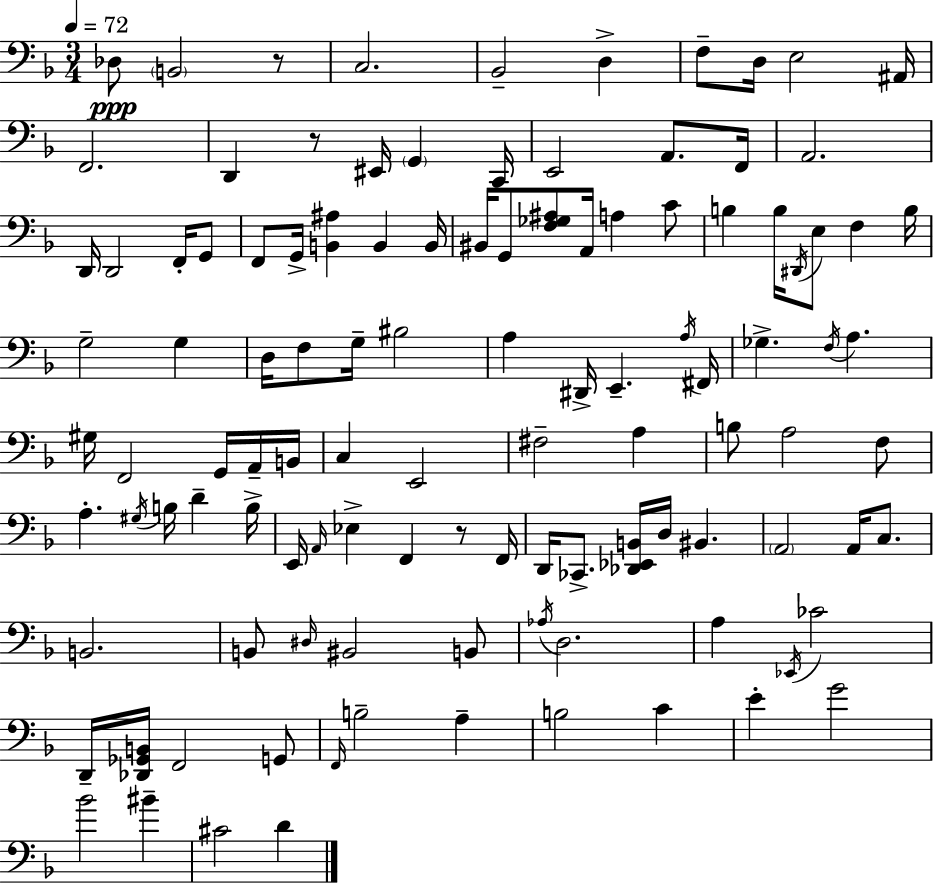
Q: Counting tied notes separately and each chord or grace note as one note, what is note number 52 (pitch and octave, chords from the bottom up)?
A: F3